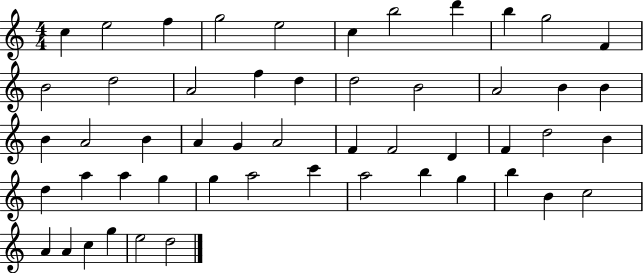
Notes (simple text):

C5/q E5/h F5/q G5/h E5/h C5/q B5/h D6/q B5/q G5/h F4/q B4/h D5/h A4/h F5/q D5/q D5/h B4/h A4/h B4/q B4/q B4/q A4/h B4/q A4/q G4/q A4/h F4/q F4/h D4/q F4/q D5/h B4/q D5/q A5/q A5/q G5/q G5/q A5/h C6/q A5/h B5/q G5/q B5/q B4/q C5/h A4/q A4/q C5/q G5/q E5/h D5/h